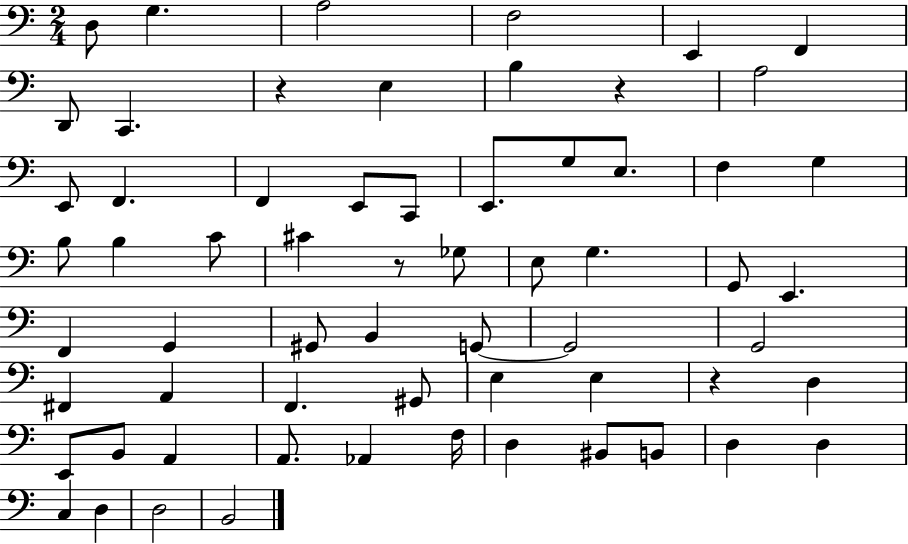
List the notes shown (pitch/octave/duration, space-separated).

D3/e G3/q. A3/h F3/h E2/q F2/q D2/e C2/q. R/q E3/q B3/q R/q A3/h E2/e F2/q. F2/q E2/e C2/e E2/e. G3/e E3/e. F3/q G3/q B3/e B3/q C4/e C#4/q R/e Gb3/e E3/e G3/q. G2/e E2/q. F2/q G2/q G#2/e B2/q G2/e G2/h G2/h F#2/q A2/q F2/q. G#2/e E3/q E3/q R/q D3/q E2/e B2/e A2/q A2/e. Ab2/q F3/s D3/q B#2/e B2/e D3/q D3/q C3/q D3/q D3/h B2/h